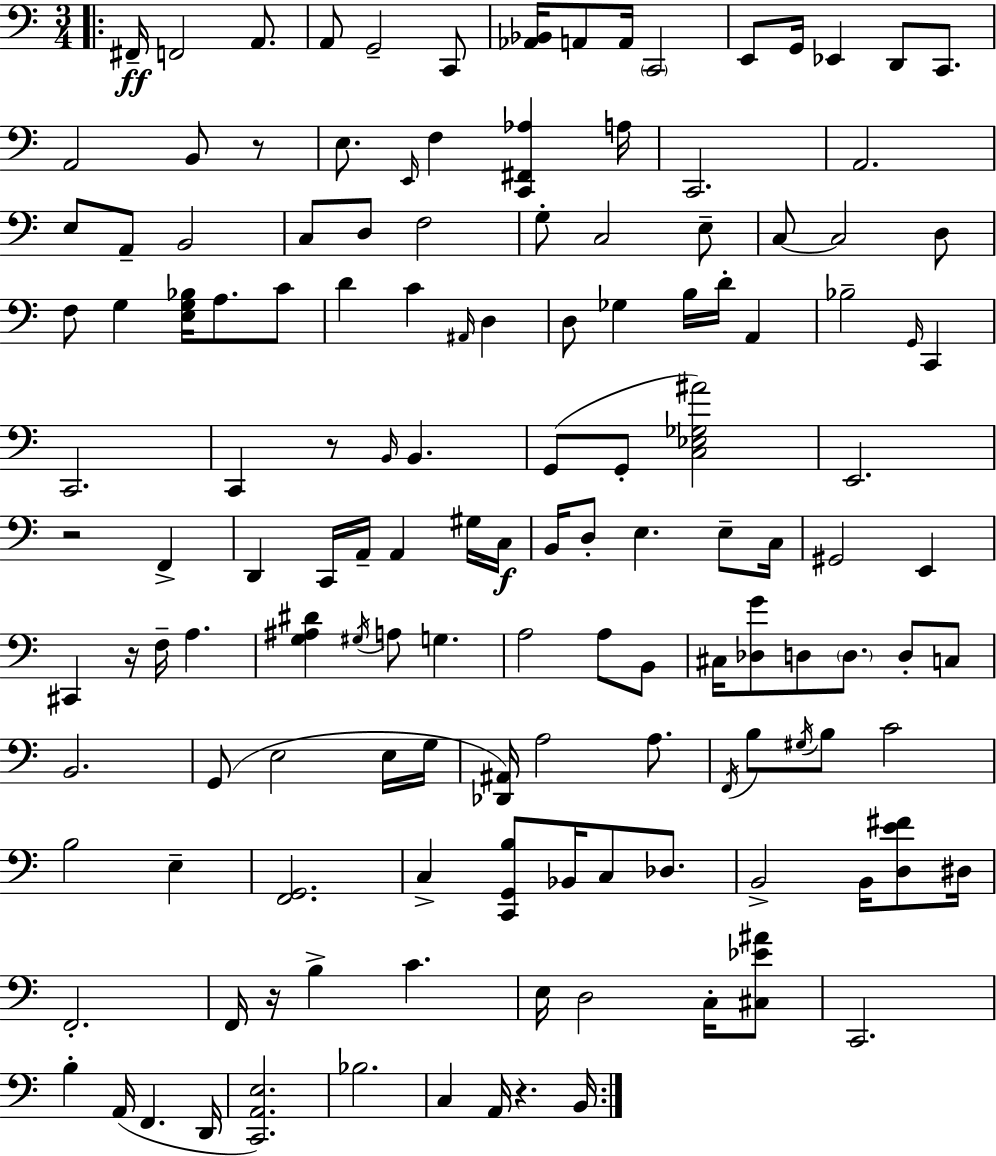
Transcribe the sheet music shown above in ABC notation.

X:1
T:
M:3/4
L:1/8
K:C clef=bass
|: !ff!!tenuto!^F,,/2 =F,,4 A,,3/2 | A,, !tenuto!G,,4 C,, | [_A,,_B,,]/2 =A,, =A,,/2 C,,4 | E,, G,,/2 _E,,2 D,, C,,3/2 |
A,,4 B,, z | E,3/2 {E,,/2} F,2 [C,,^F,,_A,]2 =A,/2 | C,,6 | A,,6 |
E, !tenuto!A,, B,,4 | C, D, F,4 | .G, C,4 !tenuto!E, | C,- C,4 D, |
F, G,2 [E,G,_B,]/2 A,3/2 C | D2 C2 {^A,,/2} D,2 | D, _G,2 B,/2 .D/2 A,,2 | !tenuto!_B,4 {G,,/2} C,,2 |
C,,6 | C,,2 z {B,,/2} B,,3 | (G,, .G,, [C,_E,_G,^A]4) | E,,6 |
z4 !accent!F,,2 | D,,2 C,,/2 !tenuto!A,,/2 A,,2 ^G,/2 !f!C,/2 | B,,/2 .D, E,3 !tenuto!E, C,/2 | ^G,,4 E,,2 |
^C,,2 z/2 !tenuto!F,/2 A,3 | [G,^A,^D]2 {/^G,/2} =A, =G,3 | A,4 A, B,, | ^C,/2 [_D,G] =D, =D,3/2 .=D, =C, |
B,,6 | (G,, E,4 E,/2 G,/2 | [_D,,^A,,]/2) =A,4 =A,3/2 | {/F,,/2} B, {/^G,/2} B, C4 |
B,4 !tenuto!E,2 | [F,,G,,]6 | !accent!C,2 [C,,G,,B,] _B,,/2 C, _D,3/2 | !accent!B,,4 B,,/2 [D,E^F] ^D,/2 |
.F,,6 | F,,/2 z/2 !accent!B,2 C3 | E,/2 D,4 .C,/2 [^C,_E^A] | C,,6 |
.B,2 (A,,/2 F,,3 D,,/2 | [C,,A,,E,]6) | _B,6 | C,2 A,,/2 z3 B,,/2 :|